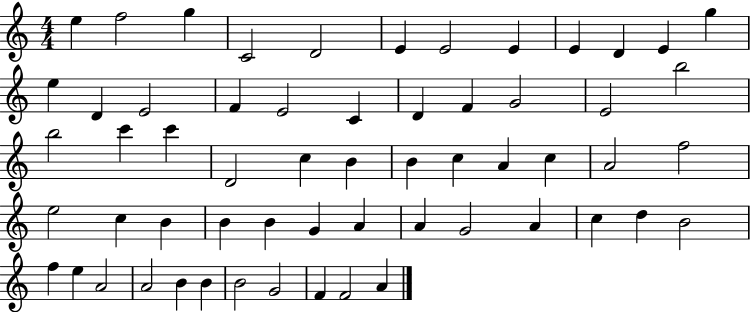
E5/q F5/h G5/q C4/h D4/h E4/q E4/h E4/q E4/q D4/q E4/q G5/q E5/q D4/q E4/h F4/q E4/h C4/q D4/q F4/q G4/h E4/h B5/h B5/h C6/q C6/q D4/h C5/q B4/q B4/q C5/q A4/q C5/q A4/h F5/h E5/h C5/q B4/q B4/q B4/q G4/q A4/q A4/q G4/h A4/q C5/q D5/q B4/h F5/q E5/q A4/h A4/h B4/q B4/q B4/h G4/h F4/q F4/h A4/q